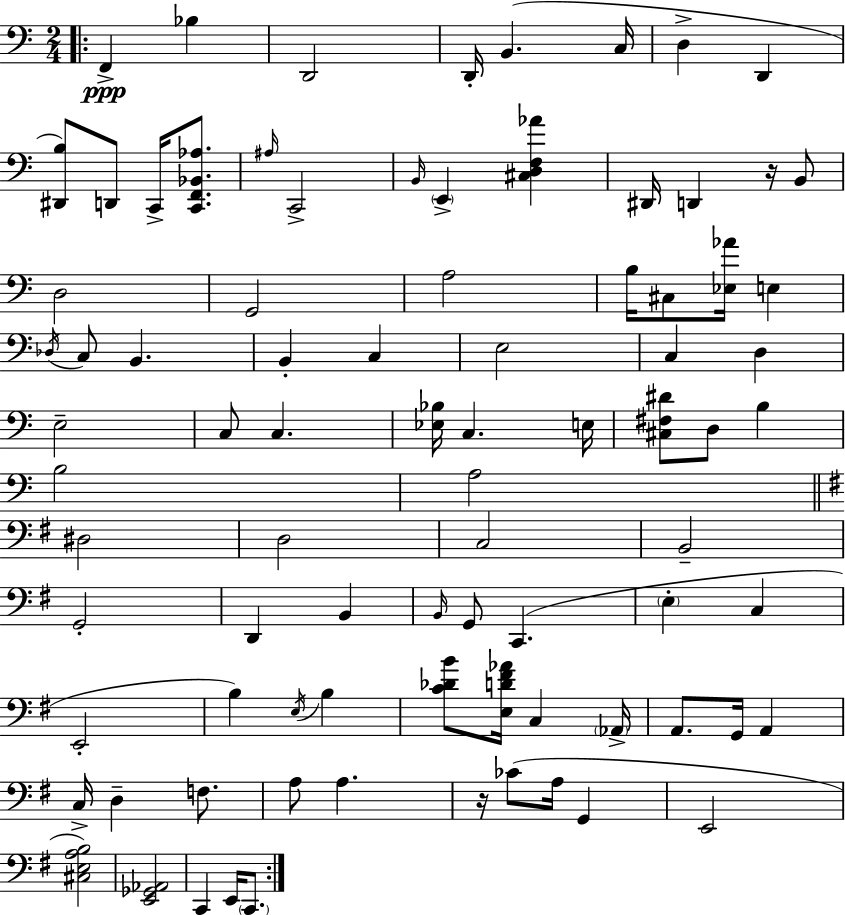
X:1
T:
M:2/4
L:1/8
K:Am clef=bass
|: !ppp!!accent!F,,2 _B,2 | D,,4 | .D,,/2 (B,,3 C,/2 | !accent!D,2 D,,2 |
[^D,,B,]) =D,, !accent!C,,/2 [C,,F,,_B,,_A,]3/2 | {^A,/2} !accent!C,,4 | {B,,/2} !accent!E,,2 [^C,D,F,_A]2 | ^D,,/2 =D,,2 z/2 B,, |
D,4 | G,,4 | A,4 | B,/2 ^C, [_E,_A]/2 =E,2 |
{/_D,/2} C, B,,3 | .B,,2 C,2 | E,4 | C,2 D,2 |
!tenuto!E,4 | C, C,3 | [_E,_B,]/2 C,3 =E,/2 | [^C,^F,^D] =D, B,2 |
B,4 | A,4 ||
K:Em clef=bass
^D,4 | D,4 | C,4 | !tenuto!B,,4 |
.G,,4 | D,,2 B,,2 | {B,,/2} G,, (C,,3 | .E,2 C,2 |
.E,,4 | B,2) {/E,/2} B,2 | [C_DB] [E,=DF_A]/2 C,2 !accent!_A,,/2 | A,,3/2 G,,/2 A,,2 |
!accent!C,/2 !tenuto!D,2 =F,3/2 | A, A,3 | z/2 (_C A,/2 G,,2 | E,,4 |
[^C,E,A,B,]4) | [E,,_G,,_A,,]4 | C,,2 E,,/2 C,,3/2 :|